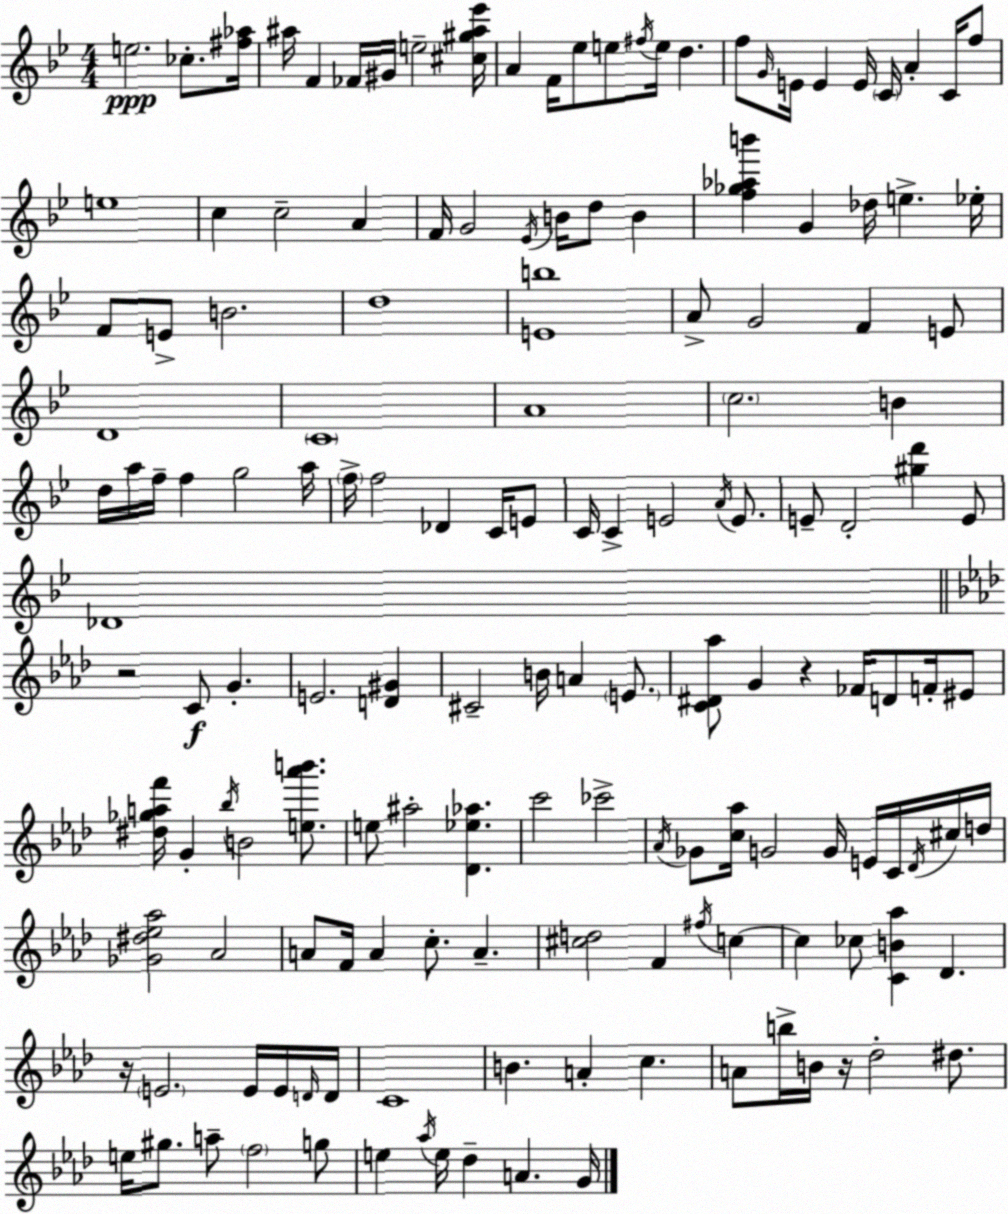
X:1
T:
M:4/4
L:1/8
K:Gm
!ppp!=e6 ._c3/2 [^f_a]/2 | ^a/2 F2 _F/2 ^G/2 !tenuto!=e4 [^c^g^a_e']/2 | A2 F/2 e =e {/^f/2} =e/2 d3 | f {G/2} =E/2 =E2 =E/2 C/2 .A2 C/2 f |
=e8 | c2 !tenuto!c4 A2 | F/2 G4 {/E/2} =B/2 d =B2 | [f_g_a=b']2 =G2 _d/2 !accent!=e3 ._e/2 |
F !accent!=E =B6 | d8 | [=E=b]8 | !accent!A G4 F2 =E |
D8 | C8 | A8 | c6 =B2 |
d/2 a/2 !tenuto!f/2 f2 g4 a/2 | !accent!f/2 f4 _D2 C/2 =E | C/2 !accent!C2 =E4 {/A/2} =E3/2 | !tenuto!=E .D4 [^gd']2 =E |
_D8 ||
K:Ab
z4 !f!C .G3 | =E6 [=D^G]2 | !tenuto!^C4 =B/2 =A2 =E3/2 | [C^Da] G2 z2 _F/2 =D .=F/2 ^E |
[^d_g=af']/2 .=G2 {/b/2} =B4 [=e_a'=b']3/2 | =e .^a4 [D_e_a]3 | c'4 !accent!_c'4 | {/A/2} _G [ca]/2 =G4 =G/2 =E/2 C/2 {/D/2} ^c/2 =d/2 |
[_G^dea]4 A4 | =A F/2 =A2 .c3/2 !tenuto!=A3 | [^c=d]4 F2 {/^f/2} =c2- | c2 _c [=C=Ba]2 D3 |
z/2 =E6 =E/2 =E/2 {=D/2} =D/2 | C8 | =B3 .=A2 c3 | =A !accent!=b/2 =B/2 z/2 .d4 ^d3/2 |
=e/2 ^g3/2 !tenuto!=a f4 =g | =e2 {/a/2} =e/2 !tenuto!d2 =A3 G/2 |]